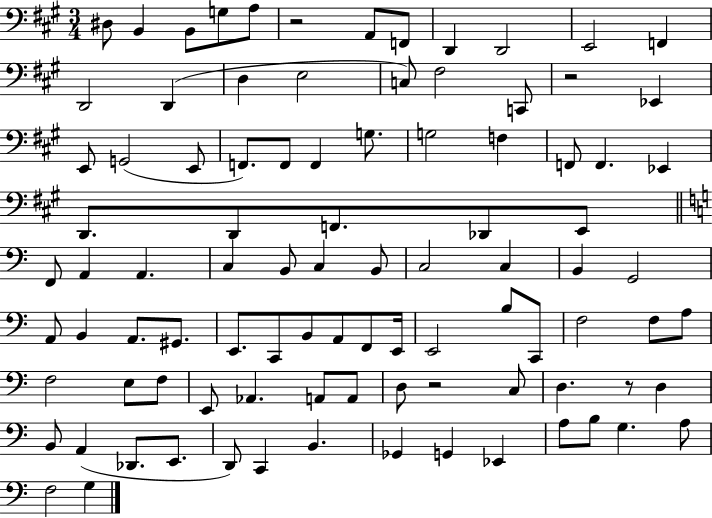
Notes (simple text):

D#3/e B2/q B2/e G3/e A3/e R/h A2/e F2/e D2/q D2/h E2/h F2/q D2/h D2/q D3/q E3/h C3/e F#3/h C2/e R/h Eb2/q E2/e G2/h E2/e F2/e. F2/e F2/q G3/e. G3/h F3/q F2/e F2/q. Eb2/q D2/e. D2/e F2/e. Db2/e E2/e F2/e A2/q A2/q. C3/q B2/e C3/q B2/e C3/h C3/q B2/q G2/h A2/e B2/q A2/e. G#2/e. E2/e. C2/e B2/e A2/e F2/e E2/s E2/h B3/e C2/e F3/h F3/e A3/e F3/h E3/e F3/e E2/e Ab2/q. A2/e A2/e D3/e R/h C3/e D3/q. R/e D3/q B2/e A2/q Db2/e. E2/e. D2/e C2/q B2/q. Gb2/q G2/q Eb2/q A3/e B3/e G3/q. A3/e F3/h G3/q